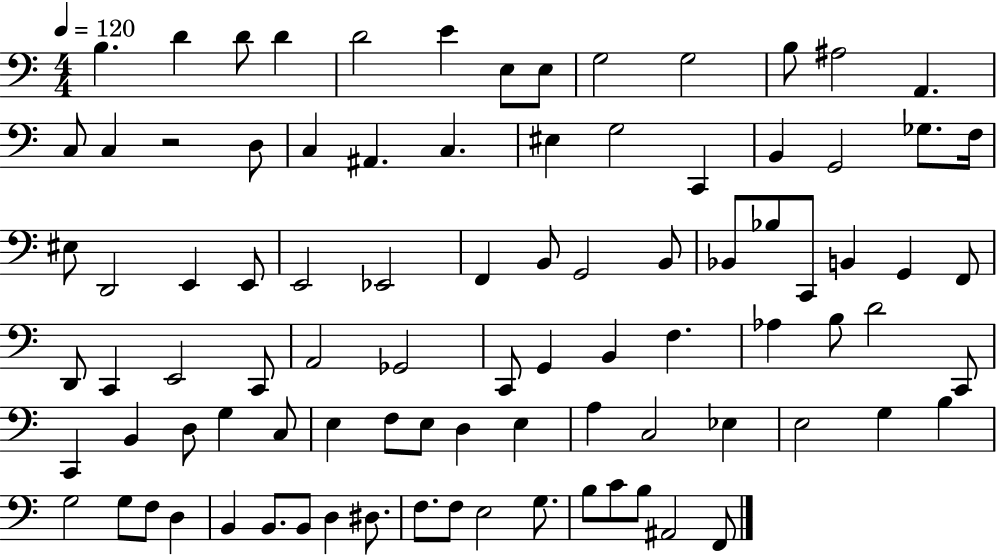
B3/q. D4/q D4/e D4/q D4/h E4/q E3/e E3/e G3/h G3/h B3/e A#3/h A2/q. C3/e C3/q R/h D3/e C3/q A#2/q. C3/q. E#3/q G3/h C2/q B2/q G2/h Gb3/e. F3/s E#3/e D2/h E2/q E2/e E2/h Eb2/h F2/q B2/e G2/h B2/e Bb2/e Bb3/e C2/e B2/q G2/q F2/e D2/e C2/q E2/h C2/e A2/h Gb2/h C2/e G2/q B2/q F3/q. Ab3/q B3/e D4/h C2/e C2/q B2/q D3/e G3/q C3/e E3/q F3/e E3/e D3/q E3/q A3/q C3/h Eb3/q E3/h G3/q B3/q G3/h G3/e F3/e D3/q B2/q B2/e. B2/e D3/q D#3/e. F3/e. F3/e E3/h G3/e. B3/e C4/e B3/e A#2/h F2/e